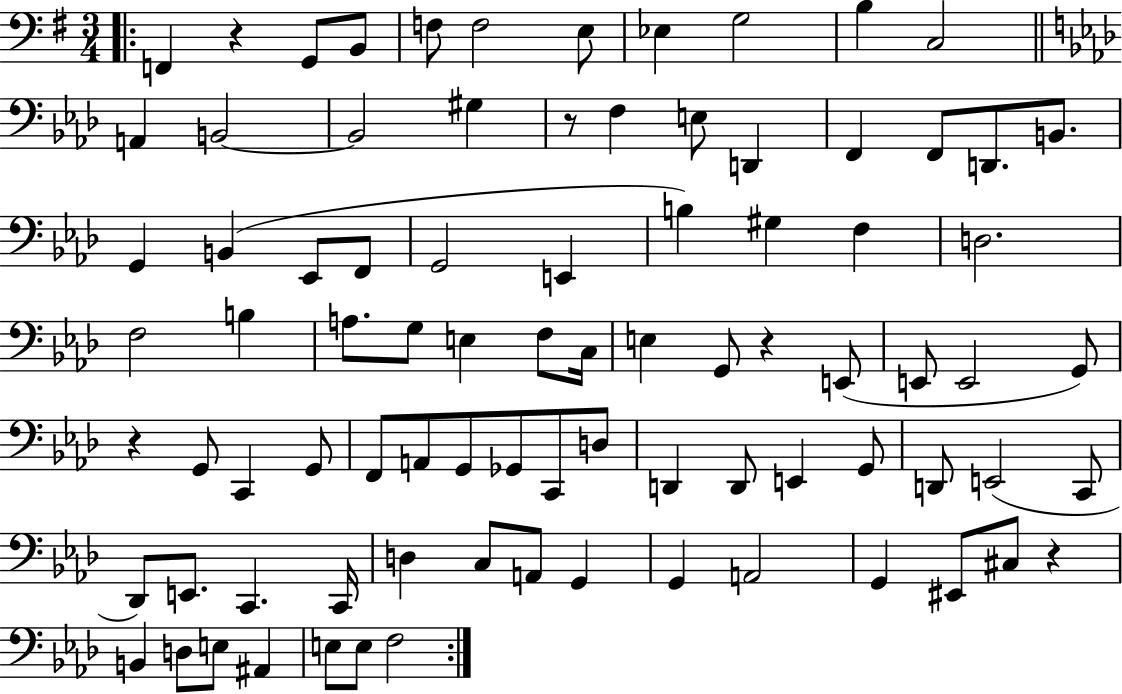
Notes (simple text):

F2/q R/q G2/e B2/e F3/e F3/h E3/e Eb3/q G3/h B3/q C3/h A2/q B2/h B2/h G#3/q R/e F3/q E3/e D2/q F2/q F2/e D2/e. B2/e. G2/q B2/q Eb2/e F2/e G2/h E2/q B3/q G#3/q F3/q D3/h. F3/h B3/q A3/e. G3/e E3/q F3/e C3/s E3/q G2/e R/q E2/e E2/e E2/h G2/e R/q G2/e C2/q G2/e F2/e A2/e G2/e Gb2/e C2/e D3/e D2/q D2/e E2/q G2/e D2/e E2/h C2/e Db2/e E2/e. C2/q. C2/s D3/q C3/e A2/e G2/q G2/q A2/h G2/q E#2/e C#3/e R/q B2/q D3/e E3/e A#2/q E3/e E3/e F3/h